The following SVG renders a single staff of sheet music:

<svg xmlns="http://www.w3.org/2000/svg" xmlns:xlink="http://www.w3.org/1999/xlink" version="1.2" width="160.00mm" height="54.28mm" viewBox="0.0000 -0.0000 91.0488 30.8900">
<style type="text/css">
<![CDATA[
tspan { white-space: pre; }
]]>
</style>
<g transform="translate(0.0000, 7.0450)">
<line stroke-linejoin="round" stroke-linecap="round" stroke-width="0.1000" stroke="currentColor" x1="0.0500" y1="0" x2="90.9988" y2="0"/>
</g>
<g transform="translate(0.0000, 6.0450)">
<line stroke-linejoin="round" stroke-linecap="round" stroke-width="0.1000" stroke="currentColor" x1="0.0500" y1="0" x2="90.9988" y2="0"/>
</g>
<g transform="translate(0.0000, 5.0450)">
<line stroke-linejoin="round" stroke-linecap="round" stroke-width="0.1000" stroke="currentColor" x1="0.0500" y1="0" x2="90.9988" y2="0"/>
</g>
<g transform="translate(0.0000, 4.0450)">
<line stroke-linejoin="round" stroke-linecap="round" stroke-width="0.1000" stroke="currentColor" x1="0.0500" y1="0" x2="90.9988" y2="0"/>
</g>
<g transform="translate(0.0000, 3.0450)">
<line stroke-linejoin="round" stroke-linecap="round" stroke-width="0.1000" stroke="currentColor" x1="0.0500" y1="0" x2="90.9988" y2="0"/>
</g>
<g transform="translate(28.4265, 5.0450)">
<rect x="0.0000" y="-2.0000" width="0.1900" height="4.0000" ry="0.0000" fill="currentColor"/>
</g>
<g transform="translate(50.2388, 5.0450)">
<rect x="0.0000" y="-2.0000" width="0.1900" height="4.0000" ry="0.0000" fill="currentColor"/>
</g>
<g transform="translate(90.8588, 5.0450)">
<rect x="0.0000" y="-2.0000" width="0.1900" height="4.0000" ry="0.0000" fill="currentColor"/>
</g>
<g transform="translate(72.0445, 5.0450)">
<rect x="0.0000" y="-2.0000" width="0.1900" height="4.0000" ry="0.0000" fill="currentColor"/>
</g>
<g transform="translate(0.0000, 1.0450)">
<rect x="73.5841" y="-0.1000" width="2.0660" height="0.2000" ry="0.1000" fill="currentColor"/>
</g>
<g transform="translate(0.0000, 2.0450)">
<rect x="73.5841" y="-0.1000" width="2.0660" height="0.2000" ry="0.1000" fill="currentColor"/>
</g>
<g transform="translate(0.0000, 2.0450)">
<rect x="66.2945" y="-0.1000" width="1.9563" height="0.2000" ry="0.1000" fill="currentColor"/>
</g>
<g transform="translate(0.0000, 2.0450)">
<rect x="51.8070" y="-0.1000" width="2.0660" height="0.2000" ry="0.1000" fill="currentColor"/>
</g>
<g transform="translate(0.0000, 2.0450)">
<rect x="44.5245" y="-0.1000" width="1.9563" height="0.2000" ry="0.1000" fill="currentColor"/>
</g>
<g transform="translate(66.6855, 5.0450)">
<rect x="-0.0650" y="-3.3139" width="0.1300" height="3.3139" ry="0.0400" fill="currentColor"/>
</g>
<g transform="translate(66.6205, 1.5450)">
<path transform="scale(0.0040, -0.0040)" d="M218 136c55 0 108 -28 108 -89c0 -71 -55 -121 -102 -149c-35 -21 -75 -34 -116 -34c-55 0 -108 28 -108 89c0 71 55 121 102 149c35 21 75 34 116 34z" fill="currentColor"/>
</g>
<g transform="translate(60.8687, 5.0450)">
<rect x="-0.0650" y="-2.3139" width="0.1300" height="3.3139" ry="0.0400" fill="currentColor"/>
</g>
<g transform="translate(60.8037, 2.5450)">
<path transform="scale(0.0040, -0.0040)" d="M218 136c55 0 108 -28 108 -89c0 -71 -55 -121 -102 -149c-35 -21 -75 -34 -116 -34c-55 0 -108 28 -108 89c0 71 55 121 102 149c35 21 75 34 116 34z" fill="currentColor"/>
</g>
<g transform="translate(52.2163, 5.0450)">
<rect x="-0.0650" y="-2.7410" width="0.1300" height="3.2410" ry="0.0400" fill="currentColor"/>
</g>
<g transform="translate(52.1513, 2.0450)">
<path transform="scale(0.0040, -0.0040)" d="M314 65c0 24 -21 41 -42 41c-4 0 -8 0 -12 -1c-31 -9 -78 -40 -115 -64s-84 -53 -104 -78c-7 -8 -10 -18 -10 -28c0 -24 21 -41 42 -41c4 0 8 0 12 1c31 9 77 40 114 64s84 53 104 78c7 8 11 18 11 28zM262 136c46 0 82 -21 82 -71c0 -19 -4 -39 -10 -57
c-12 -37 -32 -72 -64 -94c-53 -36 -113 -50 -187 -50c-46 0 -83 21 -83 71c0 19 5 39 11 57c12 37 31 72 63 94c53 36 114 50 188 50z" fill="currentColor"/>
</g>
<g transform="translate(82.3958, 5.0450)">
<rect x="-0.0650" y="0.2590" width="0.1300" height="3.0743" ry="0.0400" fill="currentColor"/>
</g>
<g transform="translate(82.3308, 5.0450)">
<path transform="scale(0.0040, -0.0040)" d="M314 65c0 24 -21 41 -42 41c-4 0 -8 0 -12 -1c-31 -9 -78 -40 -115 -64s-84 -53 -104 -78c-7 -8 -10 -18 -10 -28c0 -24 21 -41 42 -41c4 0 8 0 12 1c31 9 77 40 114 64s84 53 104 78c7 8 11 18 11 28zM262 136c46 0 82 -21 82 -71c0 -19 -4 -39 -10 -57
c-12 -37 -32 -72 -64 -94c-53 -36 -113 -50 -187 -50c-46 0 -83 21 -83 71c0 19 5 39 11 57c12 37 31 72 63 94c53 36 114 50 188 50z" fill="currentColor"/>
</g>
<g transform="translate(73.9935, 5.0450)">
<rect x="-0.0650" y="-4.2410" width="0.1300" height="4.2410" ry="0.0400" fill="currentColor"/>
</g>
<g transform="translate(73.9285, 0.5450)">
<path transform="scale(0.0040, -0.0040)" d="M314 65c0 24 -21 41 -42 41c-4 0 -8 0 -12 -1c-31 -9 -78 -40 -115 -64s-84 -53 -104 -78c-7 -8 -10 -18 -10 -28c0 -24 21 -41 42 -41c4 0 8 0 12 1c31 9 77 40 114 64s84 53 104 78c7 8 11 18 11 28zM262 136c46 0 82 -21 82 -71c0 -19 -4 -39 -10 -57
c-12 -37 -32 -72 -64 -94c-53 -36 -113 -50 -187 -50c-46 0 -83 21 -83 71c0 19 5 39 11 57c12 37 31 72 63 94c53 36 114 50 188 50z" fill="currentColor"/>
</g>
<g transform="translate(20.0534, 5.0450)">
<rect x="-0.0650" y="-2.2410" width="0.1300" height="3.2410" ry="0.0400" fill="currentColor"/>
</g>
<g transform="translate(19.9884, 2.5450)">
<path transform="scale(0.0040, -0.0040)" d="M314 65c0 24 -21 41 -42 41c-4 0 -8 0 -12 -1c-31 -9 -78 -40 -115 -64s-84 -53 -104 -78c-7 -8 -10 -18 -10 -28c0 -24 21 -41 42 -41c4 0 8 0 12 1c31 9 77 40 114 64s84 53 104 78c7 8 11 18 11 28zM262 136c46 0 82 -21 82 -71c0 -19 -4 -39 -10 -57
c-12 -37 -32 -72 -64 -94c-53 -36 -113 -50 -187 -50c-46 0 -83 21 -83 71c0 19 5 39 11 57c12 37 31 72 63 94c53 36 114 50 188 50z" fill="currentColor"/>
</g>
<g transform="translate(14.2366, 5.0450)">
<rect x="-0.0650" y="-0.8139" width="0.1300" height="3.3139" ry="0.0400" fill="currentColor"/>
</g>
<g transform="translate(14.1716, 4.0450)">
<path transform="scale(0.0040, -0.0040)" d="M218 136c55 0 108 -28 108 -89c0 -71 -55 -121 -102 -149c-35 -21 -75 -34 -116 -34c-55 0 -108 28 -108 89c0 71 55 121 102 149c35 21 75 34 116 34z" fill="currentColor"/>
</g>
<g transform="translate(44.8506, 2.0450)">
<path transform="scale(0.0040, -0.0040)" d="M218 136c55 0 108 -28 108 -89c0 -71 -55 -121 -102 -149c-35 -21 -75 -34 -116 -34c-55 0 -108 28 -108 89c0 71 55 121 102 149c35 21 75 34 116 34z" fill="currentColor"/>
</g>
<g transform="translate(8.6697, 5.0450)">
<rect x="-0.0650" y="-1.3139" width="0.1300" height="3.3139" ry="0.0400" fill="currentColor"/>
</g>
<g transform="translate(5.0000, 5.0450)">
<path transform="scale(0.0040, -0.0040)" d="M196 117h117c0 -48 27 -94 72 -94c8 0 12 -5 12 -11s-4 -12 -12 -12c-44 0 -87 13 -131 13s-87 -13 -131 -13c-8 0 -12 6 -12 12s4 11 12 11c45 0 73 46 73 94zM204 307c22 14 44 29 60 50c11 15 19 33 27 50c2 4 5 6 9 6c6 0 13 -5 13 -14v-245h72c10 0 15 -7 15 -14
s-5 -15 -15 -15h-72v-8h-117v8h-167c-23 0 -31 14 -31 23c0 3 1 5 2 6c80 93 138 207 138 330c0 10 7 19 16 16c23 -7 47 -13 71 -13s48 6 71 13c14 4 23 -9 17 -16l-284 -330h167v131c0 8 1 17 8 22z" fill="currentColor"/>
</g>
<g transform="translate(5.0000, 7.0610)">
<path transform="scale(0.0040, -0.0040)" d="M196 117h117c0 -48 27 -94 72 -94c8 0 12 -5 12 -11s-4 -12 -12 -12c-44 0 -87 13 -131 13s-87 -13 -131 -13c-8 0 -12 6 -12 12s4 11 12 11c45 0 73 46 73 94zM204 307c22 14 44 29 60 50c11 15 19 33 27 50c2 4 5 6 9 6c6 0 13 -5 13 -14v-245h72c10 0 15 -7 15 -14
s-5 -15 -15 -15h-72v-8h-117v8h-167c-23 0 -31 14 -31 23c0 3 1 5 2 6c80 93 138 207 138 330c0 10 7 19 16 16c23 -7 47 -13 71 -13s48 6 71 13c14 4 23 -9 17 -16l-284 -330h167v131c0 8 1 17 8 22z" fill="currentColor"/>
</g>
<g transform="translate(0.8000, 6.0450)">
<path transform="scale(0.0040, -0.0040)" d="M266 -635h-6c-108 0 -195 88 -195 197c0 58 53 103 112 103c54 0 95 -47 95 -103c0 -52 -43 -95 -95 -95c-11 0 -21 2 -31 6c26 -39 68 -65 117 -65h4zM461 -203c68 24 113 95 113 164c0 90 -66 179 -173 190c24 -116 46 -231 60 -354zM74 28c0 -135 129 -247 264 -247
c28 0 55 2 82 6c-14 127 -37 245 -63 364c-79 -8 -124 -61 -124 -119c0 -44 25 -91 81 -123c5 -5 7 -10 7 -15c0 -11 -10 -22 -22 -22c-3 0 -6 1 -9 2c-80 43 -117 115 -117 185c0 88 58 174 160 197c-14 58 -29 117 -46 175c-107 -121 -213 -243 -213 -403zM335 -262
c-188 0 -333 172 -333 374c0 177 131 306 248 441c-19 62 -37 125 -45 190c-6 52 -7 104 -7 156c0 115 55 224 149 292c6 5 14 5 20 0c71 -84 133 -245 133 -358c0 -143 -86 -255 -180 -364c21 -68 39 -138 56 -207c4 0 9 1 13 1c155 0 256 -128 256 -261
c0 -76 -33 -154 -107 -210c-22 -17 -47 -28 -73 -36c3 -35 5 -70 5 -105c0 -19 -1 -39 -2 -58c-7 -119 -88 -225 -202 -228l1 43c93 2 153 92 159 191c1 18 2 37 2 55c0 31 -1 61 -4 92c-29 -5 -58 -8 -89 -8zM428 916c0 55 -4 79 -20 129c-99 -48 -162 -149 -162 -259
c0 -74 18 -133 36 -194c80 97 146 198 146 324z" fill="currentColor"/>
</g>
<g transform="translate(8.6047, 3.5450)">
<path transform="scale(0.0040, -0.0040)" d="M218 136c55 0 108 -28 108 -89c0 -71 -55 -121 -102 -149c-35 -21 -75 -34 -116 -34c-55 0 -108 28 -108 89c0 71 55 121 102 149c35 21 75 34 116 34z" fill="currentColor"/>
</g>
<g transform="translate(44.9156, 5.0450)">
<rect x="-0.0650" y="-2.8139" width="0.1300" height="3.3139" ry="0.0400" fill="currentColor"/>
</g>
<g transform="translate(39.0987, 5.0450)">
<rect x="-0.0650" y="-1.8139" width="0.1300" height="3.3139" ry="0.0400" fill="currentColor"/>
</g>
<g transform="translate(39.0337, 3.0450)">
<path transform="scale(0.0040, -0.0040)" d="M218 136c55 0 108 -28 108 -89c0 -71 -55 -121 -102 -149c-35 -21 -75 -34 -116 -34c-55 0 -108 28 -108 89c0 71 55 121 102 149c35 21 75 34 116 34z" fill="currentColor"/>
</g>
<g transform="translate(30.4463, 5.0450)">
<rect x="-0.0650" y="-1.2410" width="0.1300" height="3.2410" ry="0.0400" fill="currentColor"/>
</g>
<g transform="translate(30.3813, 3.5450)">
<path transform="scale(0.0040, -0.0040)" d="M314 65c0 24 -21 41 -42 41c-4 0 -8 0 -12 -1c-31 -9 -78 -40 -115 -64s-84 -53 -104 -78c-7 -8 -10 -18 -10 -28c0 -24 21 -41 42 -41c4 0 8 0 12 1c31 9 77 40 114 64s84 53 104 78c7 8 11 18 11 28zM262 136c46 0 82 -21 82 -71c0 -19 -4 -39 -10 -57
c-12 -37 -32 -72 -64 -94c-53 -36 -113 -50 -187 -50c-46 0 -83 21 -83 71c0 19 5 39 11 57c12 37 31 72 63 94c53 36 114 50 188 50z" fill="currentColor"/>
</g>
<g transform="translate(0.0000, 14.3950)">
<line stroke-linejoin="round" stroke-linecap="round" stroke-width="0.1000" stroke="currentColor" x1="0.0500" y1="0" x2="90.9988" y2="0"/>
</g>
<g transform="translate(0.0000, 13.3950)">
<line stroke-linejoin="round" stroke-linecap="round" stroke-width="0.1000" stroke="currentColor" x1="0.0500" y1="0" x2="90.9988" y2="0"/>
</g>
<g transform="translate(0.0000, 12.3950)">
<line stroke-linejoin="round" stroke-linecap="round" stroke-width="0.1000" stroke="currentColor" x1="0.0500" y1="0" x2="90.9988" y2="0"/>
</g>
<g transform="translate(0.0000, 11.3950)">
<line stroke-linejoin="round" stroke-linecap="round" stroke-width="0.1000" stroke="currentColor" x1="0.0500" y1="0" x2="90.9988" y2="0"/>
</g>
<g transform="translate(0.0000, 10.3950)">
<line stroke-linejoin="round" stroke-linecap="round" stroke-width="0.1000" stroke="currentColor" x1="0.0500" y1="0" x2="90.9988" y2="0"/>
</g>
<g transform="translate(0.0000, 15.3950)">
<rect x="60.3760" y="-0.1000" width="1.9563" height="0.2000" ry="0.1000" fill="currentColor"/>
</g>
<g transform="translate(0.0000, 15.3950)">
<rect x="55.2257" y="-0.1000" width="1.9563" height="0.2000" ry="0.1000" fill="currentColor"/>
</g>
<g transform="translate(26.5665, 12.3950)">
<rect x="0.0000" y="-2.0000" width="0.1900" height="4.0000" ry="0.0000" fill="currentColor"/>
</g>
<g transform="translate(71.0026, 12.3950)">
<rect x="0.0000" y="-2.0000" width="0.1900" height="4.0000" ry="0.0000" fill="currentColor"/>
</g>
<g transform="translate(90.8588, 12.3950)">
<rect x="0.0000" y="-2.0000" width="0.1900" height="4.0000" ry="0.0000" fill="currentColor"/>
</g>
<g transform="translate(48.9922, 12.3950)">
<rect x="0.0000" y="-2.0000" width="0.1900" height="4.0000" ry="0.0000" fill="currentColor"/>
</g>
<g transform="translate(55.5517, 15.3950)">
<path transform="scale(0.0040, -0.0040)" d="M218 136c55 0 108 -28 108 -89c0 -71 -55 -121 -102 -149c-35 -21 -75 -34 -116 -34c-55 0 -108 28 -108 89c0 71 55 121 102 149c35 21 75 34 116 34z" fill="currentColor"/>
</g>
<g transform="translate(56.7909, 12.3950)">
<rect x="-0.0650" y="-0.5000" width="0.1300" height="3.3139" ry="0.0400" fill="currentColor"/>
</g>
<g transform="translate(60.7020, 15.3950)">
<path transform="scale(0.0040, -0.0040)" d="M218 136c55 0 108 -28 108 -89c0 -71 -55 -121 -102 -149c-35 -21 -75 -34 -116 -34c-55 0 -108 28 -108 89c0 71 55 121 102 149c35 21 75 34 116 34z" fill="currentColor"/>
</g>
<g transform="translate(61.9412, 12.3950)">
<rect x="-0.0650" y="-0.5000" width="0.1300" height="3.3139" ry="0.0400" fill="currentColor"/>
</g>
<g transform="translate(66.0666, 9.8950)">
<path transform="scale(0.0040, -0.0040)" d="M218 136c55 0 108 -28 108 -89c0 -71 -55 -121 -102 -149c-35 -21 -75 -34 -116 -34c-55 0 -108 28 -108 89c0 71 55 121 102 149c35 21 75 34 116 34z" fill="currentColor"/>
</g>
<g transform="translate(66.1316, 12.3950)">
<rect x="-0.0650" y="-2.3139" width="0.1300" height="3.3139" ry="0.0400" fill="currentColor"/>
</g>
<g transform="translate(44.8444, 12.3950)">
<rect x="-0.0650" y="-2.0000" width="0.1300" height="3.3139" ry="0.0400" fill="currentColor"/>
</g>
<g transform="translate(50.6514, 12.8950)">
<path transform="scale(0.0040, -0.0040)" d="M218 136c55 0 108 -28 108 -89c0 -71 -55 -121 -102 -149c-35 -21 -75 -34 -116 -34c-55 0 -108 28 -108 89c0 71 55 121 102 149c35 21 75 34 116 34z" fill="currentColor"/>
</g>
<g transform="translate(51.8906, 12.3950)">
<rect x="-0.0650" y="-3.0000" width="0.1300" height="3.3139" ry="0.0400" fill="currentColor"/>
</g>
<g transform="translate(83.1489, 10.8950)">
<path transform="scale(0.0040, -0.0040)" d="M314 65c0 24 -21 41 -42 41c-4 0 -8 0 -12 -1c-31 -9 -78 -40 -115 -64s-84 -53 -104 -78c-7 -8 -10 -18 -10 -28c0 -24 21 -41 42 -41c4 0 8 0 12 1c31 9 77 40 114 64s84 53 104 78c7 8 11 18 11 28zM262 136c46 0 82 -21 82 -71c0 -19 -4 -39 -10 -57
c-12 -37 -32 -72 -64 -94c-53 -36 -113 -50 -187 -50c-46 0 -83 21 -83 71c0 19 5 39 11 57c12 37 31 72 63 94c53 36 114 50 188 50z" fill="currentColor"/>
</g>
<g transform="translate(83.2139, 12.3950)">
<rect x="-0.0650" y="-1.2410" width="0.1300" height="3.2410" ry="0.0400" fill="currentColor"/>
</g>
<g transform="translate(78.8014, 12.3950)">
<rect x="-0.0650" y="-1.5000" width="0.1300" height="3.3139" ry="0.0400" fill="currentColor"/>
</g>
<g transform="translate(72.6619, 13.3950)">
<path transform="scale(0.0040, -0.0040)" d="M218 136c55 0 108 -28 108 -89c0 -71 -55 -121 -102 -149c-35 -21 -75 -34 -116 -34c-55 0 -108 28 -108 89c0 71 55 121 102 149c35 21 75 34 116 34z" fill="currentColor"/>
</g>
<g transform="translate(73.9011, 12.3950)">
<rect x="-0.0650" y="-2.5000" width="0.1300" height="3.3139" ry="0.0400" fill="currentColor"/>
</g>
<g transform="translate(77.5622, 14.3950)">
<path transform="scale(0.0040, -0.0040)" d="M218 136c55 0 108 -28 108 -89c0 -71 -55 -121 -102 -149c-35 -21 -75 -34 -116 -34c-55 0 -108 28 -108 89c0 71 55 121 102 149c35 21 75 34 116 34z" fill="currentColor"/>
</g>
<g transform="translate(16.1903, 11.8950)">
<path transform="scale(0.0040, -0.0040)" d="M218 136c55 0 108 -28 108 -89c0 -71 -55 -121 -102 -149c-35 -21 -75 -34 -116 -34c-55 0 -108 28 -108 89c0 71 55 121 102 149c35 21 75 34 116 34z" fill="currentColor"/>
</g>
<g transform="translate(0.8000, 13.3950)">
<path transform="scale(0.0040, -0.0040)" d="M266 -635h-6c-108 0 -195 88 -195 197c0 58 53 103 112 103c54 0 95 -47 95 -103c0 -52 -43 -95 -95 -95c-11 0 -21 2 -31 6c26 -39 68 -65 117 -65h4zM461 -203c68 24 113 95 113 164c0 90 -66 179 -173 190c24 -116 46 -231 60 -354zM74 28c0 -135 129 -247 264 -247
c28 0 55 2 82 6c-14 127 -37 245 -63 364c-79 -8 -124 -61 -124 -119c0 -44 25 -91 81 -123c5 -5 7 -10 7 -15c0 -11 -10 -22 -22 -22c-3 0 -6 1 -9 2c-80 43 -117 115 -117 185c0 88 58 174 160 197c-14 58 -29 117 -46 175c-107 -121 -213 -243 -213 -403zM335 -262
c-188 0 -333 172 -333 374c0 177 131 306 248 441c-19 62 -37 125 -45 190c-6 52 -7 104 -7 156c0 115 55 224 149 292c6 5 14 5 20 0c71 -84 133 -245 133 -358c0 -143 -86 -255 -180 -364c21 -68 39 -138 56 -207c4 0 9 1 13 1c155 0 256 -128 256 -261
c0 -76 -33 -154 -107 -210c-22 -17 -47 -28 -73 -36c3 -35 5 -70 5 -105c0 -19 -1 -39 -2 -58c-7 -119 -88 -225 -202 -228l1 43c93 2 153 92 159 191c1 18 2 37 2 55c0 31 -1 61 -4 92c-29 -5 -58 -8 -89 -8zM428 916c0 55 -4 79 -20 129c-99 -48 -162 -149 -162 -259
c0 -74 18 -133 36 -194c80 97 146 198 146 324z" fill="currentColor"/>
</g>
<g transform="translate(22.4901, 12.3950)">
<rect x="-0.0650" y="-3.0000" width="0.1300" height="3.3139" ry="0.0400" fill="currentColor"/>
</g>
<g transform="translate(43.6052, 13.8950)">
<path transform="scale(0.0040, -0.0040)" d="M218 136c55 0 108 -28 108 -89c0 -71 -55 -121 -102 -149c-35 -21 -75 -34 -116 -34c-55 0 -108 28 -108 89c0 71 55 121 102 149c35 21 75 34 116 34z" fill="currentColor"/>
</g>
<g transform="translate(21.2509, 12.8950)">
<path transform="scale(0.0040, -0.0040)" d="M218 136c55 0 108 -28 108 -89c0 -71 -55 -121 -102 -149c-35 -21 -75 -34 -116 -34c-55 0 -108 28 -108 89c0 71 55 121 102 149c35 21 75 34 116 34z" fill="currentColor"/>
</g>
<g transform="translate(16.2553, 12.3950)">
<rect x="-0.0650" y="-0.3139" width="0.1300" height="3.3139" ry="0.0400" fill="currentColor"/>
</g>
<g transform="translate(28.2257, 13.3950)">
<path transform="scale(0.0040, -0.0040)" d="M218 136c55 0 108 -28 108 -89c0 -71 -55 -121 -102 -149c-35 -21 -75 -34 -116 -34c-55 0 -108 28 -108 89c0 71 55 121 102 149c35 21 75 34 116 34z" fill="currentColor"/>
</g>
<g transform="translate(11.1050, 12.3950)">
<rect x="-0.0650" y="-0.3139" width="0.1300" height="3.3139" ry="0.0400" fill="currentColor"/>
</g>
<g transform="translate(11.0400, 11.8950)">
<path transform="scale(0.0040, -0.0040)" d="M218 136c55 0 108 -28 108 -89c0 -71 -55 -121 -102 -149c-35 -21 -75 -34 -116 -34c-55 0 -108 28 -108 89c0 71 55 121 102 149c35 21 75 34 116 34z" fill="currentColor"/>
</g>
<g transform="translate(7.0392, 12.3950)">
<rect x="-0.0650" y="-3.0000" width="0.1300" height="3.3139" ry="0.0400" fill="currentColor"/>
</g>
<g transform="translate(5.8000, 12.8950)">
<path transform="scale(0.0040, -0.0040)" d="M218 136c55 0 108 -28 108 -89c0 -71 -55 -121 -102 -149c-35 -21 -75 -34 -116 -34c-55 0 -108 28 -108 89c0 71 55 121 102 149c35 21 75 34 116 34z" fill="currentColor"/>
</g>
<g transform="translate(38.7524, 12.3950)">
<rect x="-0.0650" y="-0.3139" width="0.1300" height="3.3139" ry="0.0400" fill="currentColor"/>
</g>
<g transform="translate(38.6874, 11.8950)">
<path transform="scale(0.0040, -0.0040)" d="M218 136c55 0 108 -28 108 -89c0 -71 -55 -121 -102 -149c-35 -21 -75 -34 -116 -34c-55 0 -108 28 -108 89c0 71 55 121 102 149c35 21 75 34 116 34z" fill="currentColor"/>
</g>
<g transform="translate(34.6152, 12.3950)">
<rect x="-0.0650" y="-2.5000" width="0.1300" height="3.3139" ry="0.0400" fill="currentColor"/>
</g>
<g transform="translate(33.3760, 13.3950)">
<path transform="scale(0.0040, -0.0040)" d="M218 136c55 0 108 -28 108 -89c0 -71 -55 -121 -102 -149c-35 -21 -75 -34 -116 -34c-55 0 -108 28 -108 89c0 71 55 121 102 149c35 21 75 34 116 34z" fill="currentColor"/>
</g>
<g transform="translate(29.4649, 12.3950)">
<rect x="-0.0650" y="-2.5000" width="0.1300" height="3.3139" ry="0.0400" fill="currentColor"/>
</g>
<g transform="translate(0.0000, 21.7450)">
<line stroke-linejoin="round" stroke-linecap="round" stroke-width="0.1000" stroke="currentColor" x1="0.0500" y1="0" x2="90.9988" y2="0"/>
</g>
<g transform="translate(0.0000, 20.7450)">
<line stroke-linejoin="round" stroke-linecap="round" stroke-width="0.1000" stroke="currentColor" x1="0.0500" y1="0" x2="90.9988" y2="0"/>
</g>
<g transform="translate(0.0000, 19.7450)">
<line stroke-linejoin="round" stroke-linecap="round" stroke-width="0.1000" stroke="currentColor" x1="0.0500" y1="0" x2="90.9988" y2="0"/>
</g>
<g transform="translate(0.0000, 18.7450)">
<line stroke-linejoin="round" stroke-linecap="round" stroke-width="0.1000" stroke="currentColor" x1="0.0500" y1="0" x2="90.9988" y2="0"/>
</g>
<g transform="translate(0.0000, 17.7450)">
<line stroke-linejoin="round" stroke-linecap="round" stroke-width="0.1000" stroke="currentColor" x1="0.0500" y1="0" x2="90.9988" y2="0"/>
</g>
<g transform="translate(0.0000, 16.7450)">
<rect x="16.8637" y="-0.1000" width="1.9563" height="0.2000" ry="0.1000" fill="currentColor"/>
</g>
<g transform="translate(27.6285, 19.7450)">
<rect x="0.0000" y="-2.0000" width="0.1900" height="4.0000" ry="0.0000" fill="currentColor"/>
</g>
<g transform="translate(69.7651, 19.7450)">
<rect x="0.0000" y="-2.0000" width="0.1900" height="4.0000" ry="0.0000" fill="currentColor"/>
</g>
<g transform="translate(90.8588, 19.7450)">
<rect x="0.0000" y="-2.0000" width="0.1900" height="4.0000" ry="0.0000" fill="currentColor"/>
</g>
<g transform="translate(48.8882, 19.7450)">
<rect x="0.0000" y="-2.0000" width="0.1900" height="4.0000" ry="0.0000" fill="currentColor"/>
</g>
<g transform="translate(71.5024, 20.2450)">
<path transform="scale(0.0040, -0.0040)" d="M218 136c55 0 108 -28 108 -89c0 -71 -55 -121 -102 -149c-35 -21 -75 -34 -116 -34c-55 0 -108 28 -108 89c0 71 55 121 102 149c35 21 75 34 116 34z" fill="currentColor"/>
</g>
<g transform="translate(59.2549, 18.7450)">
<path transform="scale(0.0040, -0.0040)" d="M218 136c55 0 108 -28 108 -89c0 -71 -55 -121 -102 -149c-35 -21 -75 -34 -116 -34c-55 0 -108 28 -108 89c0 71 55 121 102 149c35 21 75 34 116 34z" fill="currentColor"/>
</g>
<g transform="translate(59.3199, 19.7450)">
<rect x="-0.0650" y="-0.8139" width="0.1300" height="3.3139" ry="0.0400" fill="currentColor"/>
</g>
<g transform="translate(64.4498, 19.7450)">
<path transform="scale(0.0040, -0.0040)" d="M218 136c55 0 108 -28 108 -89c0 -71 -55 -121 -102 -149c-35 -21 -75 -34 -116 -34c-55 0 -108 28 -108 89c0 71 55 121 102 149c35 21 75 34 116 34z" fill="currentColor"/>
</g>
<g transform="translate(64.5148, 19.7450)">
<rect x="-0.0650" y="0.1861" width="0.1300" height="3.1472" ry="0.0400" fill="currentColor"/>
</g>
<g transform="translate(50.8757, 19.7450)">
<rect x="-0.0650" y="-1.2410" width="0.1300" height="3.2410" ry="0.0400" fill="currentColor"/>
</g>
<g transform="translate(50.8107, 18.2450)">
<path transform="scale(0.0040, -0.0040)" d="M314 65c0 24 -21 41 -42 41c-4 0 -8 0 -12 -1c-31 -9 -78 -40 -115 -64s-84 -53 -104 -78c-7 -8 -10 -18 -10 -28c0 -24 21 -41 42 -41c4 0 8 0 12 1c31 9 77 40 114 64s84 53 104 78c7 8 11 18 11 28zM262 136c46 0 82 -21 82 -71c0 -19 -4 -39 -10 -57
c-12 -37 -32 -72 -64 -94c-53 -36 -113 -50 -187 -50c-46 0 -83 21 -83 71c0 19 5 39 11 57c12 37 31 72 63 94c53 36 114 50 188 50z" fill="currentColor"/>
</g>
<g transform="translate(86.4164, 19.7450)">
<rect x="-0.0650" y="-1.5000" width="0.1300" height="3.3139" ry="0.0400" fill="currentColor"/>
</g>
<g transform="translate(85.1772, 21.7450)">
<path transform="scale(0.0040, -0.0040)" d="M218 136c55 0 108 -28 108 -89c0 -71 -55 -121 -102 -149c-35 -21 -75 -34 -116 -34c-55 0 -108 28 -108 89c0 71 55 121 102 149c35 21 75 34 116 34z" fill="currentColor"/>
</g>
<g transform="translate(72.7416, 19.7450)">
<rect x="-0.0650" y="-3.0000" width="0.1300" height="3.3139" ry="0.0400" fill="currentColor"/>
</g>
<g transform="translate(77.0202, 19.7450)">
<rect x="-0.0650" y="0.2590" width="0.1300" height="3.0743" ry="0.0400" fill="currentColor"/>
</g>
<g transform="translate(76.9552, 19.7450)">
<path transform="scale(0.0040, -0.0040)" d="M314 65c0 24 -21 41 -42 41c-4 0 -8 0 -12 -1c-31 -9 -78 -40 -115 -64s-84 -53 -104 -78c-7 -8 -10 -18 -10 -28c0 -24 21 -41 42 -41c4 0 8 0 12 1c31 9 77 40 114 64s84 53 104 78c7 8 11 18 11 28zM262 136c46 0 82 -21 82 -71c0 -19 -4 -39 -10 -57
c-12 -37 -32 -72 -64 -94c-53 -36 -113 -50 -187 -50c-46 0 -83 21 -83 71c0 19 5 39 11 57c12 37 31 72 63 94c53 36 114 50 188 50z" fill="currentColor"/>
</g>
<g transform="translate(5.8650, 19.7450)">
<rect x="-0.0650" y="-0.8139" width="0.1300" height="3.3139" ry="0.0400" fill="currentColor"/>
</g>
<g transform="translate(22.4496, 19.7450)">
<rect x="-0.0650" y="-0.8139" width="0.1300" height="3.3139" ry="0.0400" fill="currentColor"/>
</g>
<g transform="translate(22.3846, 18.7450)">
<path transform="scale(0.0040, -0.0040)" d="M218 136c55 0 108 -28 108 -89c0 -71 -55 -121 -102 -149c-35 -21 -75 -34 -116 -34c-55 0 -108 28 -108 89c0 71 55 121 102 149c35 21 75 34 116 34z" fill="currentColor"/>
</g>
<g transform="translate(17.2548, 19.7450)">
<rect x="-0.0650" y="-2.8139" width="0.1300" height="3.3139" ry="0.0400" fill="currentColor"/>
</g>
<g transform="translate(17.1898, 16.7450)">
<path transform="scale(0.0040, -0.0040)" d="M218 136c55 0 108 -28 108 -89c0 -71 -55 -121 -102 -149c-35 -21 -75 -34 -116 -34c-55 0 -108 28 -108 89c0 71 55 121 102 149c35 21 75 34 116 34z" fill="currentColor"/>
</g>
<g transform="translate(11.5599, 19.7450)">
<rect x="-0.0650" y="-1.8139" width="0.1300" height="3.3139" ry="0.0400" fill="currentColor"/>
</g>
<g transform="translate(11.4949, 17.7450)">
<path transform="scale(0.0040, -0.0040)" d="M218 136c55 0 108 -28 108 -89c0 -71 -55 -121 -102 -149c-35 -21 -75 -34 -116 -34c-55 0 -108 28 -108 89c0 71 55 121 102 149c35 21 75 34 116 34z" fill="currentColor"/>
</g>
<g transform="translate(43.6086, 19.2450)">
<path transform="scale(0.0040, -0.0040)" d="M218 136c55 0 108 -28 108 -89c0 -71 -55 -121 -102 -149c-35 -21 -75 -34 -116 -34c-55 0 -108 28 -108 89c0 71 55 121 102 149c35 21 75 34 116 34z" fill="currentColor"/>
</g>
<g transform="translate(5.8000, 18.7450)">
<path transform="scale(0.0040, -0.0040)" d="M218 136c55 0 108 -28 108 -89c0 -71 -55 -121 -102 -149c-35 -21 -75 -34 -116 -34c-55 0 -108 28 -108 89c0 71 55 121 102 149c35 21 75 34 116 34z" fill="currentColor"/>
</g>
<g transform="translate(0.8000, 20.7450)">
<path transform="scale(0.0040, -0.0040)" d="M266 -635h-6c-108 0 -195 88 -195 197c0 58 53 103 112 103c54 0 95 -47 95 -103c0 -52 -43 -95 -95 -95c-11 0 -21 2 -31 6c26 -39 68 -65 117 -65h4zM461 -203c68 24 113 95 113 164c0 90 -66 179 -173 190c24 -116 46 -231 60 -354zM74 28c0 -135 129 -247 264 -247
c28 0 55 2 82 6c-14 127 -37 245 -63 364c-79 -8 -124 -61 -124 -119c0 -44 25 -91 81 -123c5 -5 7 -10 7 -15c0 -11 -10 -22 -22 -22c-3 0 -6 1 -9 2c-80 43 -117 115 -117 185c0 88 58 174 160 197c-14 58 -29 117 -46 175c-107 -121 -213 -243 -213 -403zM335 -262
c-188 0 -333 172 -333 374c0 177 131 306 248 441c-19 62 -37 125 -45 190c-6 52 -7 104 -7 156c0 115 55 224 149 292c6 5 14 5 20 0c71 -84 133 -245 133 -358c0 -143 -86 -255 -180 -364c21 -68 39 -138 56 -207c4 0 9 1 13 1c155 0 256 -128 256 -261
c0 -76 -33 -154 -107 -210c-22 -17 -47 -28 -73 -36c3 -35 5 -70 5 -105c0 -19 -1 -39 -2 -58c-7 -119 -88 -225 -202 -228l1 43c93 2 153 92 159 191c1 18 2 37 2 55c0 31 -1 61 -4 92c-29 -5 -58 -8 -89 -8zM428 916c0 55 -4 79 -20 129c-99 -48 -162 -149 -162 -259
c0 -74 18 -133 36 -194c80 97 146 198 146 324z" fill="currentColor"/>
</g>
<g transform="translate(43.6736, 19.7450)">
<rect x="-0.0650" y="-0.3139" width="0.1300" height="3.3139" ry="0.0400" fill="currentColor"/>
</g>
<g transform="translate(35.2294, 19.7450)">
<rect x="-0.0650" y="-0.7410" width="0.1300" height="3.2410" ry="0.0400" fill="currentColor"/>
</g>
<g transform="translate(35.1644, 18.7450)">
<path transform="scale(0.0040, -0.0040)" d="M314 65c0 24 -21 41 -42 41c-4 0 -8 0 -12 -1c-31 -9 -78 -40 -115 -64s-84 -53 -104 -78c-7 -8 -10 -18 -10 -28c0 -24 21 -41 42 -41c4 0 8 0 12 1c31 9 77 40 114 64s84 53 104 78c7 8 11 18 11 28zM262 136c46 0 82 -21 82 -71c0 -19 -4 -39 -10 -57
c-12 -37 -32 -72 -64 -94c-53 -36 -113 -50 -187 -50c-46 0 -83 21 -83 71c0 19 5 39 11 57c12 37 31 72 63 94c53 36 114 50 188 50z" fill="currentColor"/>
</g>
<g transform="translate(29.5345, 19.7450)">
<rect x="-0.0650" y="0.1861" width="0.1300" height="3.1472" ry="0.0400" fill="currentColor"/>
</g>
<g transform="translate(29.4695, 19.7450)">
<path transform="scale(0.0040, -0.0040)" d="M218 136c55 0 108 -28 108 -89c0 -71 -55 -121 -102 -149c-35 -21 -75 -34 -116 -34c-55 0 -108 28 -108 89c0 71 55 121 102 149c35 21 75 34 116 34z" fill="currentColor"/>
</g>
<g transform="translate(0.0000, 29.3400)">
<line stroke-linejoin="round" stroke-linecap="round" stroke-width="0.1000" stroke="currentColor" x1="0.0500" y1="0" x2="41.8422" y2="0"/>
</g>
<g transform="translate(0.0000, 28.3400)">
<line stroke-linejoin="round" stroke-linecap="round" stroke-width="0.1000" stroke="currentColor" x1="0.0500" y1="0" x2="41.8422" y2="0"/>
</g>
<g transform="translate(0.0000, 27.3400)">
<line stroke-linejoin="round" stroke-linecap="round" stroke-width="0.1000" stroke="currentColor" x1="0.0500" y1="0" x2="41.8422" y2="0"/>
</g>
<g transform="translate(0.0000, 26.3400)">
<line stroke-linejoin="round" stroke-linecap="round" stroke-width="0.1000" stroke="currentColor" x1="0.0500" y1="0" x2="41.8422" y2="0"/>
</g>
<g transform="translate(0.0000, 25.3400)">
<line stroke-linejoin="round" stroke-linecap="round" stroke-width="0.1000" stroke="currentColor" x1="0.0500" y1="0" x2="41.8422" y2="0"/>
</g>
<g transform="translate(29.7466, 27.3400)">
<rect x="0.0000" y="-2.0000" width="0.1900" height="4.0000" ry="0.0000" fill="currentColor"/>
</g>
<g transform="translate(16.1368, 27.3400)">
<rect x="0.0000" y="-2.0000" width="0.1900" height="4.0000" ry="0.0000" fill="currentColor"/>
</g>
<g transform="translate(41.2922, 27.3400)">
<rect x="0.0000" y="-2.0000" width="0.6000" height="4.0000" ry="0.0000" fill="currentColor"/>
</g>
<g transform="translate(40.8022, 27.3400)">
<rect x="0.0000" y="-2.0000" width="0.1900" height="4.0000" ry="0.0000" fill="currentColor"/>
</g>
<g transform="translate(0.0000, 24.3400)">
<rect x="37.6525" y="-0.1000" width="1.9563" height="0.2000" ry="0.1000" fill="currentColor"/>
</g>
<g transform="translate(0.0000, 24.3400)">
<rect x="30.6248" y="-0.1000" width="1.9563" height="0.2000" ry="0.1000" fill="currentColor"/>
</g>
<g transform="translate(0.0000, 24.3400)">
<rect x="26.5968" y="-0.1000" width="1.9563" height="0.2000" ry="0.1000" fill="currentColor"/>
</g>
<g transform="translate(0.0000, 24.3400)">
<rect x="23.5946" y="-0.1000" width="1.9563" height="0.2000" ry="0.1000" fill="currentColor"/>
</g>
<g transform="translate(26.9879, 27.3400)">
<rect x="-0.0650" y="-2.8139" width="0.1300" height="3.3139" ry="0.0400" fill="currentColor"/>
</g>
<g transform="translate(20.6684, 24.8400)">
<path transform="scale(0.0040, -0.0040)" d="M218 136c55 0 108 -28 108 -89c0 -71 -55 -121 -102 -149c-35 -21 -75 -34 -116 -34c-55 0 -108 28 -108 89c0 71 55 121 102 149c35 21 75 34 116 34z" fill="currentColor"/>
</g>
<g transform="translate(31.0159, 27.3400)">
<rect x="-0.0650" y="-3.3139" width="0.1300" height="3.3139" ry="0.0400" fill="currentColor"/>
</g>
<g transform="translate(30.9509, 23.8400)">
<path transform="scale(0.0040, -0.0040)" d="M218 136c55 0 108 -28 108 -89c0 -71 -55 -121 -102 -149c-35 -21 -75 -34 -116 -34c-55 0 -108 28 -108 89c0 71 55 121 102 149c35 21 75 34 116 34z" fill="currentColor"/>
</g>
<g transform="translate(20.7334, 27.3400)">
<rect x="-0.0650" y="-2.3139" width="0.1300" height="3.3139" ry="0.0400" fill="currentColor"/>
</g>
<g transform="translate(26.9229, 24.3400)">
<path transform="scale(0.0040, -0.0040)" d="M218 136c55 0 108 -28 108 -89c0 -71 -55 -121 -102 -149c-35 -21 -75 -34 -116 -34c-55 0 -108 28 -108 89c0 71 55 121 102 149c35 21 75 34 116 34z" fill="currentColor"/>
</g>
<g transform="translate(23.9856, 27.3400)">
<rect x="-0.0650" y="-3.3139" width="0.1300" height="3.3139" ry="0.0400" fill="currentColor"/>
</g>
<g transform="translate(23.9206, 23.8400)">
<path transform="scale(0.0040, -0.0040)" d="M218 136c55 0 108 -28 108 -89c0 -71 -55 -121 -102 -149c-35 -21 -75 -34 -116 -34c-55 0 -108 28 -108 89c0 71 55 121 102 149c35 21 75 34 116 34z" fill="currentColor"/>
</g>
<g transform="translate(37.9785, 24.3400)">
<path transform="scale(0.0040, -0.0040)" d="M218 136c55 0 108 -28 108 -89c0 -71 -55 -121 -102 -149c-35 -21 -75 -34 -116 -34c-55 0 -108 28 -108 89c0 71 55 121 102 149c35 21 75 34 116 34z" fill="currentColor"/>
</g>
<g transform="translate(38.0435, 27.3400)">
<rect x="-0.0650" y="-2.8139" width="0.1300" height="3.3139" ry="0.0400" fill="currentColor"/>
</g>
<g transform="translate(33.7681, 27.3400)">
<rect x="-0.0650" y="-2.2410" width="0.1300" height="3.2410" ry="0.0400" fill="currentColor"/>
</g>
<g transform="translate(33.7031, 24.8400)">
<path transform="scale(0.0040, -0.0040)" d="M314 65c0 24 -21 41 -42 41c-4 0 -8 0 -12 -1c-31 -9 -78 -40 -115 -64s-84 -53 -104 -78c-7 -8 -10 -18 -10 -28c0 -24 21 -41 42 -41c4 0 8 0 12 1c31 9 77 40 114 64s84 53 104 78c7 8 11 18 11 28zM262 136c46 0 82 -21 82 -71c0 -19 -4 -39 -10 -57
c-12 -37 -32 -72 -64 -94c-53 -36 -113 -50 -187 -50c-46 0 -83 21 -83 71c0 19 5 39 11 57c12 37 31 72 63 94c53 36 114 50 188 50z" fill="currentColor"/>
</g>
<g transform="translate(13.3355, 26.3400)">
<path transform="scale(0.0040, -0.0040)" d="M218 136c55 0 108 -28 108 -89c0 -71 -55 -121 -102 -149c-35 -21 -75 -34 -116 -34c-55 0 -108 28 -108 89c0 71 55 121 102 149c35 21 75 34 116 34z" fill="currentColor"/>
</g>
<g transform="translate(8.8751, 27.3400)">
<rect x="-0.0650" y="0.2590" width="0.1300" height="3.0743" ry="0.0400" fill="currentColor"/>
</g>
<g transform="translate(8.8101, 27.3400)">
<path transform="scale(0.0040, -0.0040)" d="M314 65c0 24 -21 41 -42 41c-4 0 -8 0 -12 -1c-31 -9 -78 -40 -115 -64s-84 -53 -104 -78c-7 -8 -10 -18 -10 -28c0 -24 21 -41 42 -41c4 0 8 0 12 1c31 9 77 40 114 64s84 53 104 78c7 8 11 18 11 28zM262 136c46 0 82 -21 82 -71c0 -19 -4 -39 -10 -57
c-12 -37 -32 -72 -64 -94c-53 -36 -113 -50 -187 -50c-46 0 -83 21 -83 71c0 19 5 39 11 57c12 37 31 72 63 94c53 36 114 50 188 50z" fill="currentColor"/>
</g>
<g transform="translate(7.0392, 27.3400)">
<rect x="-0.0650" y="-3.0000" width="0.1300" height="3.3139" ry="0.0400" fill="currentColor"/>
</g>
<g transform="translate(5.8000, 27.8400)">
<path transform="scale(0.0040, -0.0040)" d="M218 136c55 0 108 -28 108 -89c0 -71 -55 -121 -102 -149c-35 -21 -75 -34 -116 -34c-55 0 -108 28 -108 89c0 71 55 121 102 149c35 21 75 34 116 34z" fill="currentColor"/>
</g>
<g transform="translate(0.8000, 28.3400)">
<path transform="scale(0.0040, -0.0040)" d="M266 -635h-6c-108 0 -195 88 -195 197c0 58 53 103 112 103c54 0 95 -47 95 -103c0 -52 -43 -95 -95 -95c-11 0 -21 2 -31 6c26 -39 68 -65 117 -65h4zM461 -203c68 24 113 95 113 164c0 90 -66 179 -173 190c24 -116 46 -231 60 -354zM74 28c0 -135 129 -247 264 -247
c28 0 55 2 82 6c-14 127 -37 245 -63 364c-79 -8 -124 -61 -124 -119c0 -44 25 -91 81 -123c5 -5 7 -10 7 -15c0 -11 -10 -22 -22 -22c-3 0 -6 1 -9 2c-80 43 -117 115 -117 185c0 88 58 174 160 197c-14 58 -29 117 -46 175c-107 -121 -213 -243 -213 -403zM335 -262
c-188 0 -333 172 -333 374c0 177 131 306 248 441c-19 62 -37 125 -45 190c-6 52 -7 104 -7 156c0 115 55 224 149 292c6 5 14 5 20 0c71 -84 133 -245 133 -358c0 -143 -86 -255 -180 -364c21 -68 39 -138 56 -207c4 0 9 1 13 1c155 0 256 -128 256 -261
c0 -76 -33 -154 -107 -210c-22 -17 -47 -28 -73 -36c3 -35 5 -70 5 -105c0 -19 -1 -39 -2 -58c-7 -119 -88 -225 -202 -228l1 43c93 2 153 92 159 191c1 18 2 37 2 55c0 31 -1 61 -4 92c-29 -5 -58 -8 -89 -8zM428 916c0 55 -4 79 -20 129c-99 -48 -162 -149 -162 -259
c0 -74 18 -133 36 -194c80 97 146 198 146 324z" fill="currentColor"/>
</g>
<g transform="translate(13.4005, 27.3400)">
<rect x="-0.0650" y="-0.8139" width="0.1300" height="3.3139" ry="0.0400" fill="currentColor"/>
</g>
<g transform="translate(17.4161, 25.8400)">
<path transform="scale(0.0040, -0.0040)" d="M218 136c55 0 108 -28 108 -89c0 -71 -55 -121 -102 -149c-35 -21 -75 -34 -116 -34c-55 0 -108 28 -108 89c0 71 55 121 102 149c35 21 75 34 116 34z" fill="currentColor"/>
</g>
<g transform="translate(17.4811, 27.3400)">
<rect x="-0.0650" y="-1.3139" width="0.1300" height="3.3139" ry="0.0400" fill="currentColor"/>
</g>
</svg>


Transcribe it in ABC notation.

X:1
T:
M:4/4
L:1/8
K:C
e2 d2 g4 | e4 f2 a2 | a4 g2 b2 | d'4 B4 |
A2 c2 c2 A2 | G2 G2 c2 F2 | A2 C2 C2 g2 | G2 E2 e4 |
d2 f2 a2 d2 | B2 d4 c2 | e4 d2 B2 | A2 B4 E2 |
A2 B4 d2 | e2 g2 b2 a2 | b2 g4 a2 |]